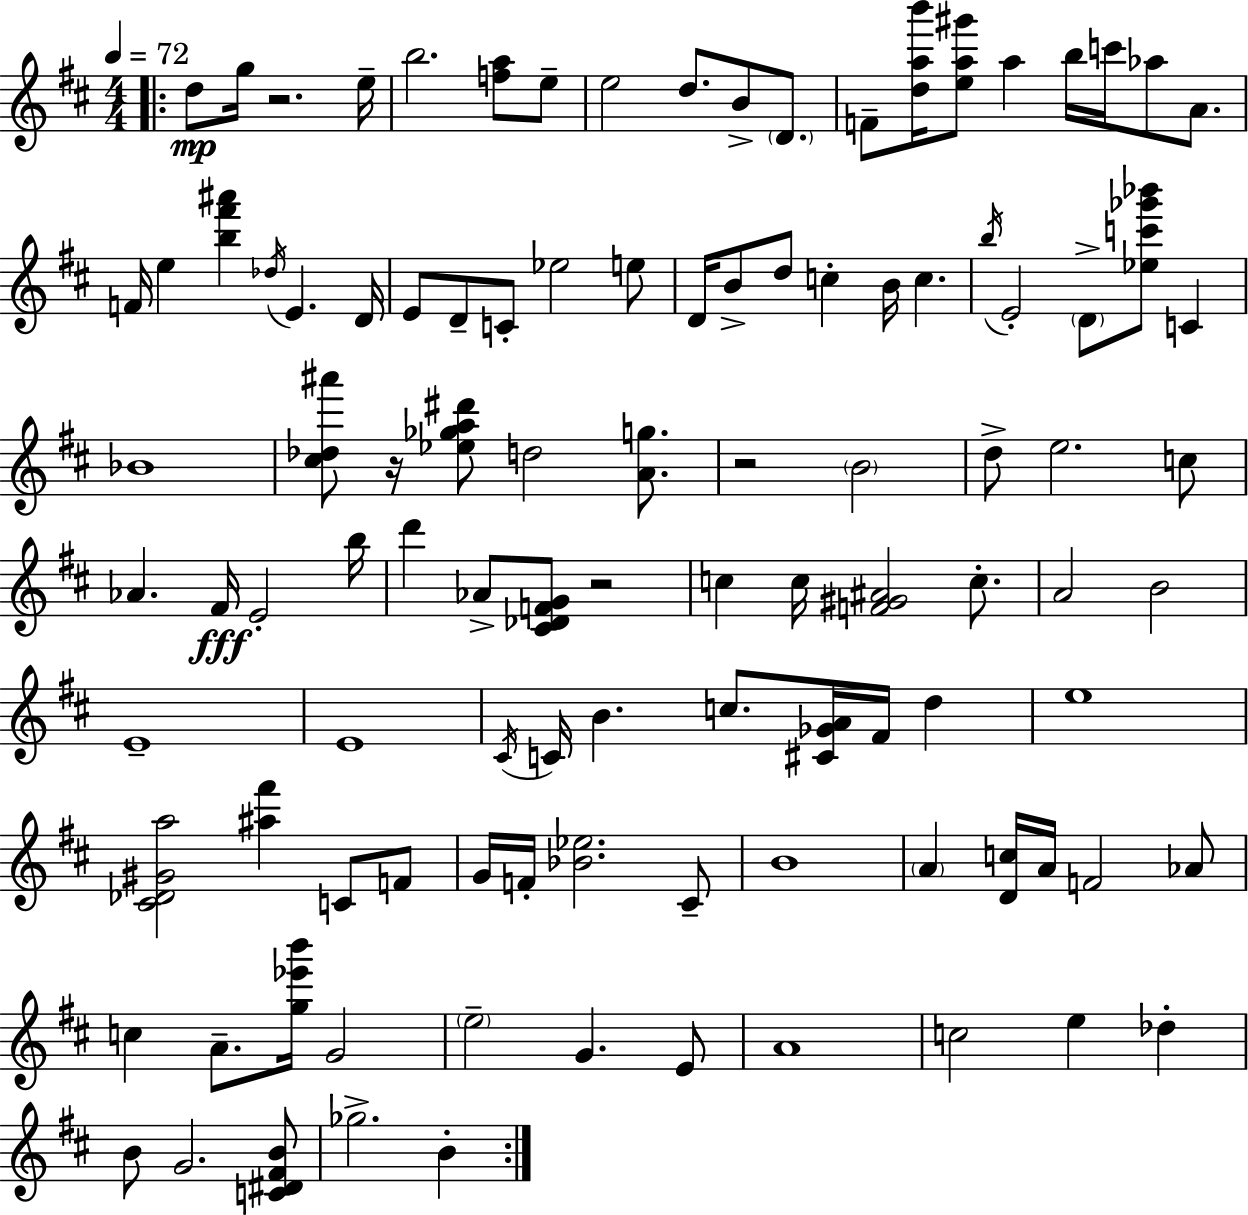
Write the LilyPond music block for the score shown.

{
  \clef treble
  \numericTimeSignature
  \time 4/4
  \key d \major
  \tempo 4 = 72
  \repeat volta 2 { \bar ".|:" d''8\mp g''16 r2. e''16-- | b''2. <f'' a''>8 e''8-- | e''2 d''8. b'8-> \parenthesize d'8. | f'8-- <d'' a'' b'''>16 <e'' a'' gis'''>8 a''4 b''16 c'''16 aes''8 a'8. | \break f'16 e''4 <b'' fis''' ais'''>4 \acciaccatura { des''16 } e'4. d'16 | e'8 d'8-- c'8-. ees''2 e''8 | d'16 b'8-> d''8 c''4-. b'16 c''4. | \acciaccatura { b''16 } e'2-. \parenthesize d'8-> <ees'' c''' ges''' bes'''>8 c'4 | \break bes'1 | <cis'' des'' ais'''>8 r16 <ees'' ges'' a'' dis'''>8 d''2 <a' g''>8. | r2 \parenthesize b'2 | d''8-> e''2. c''8 | \break aes'4. fis'16\fff e'2-. b''16 | d'''4 aes'8-> <cis' des' f' g'>8 r2 | c''4 c''16 <f' gis' ais'>2 c''8.-. | a'2 b'2 | \break e'1-- | e'1 | \acciaccatura { cis'16 } c'16 b'4. c''8. <cis' ges' a'>16 fis'16 d''4 | e''1 | \break <cis' des' gis' a''>2 <ais'' fis'''>4 c'8 f'8 | g'16 f'16-. <bes' ees''>2. cis'8-- | b'1 | \parenthesize a'4 <d' c''>16 a'16 f'2 aes'8 | \break c''4 a'8.-- <g'' ees''' b'''>16 g'2 | \parenthesize e''2-- g'4. e'8 | a'1 | c''2 e''4 des''4-. | \break b'8 g'2. <c' dis' fis' b'>8 | ges''2.-> b'4-. | }
}